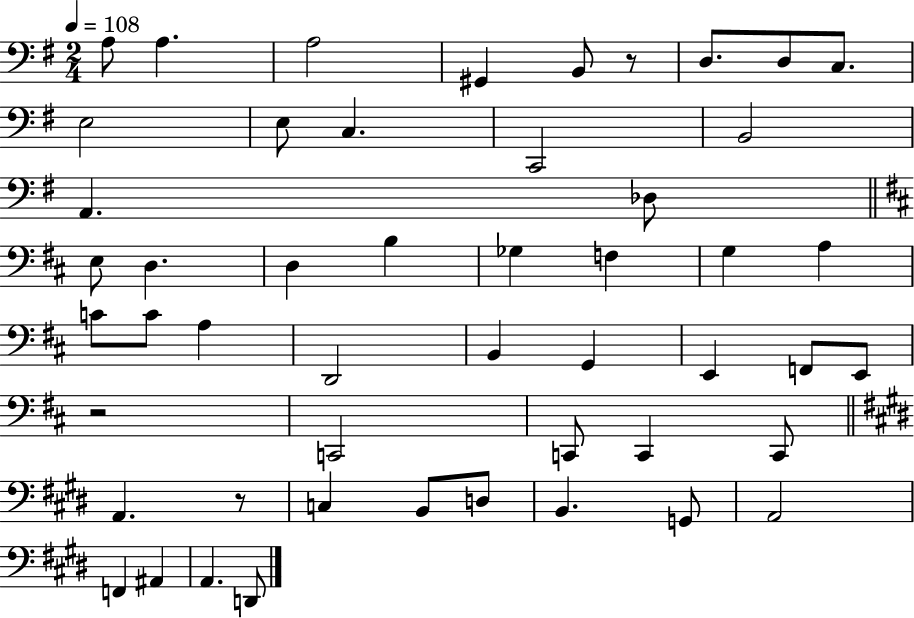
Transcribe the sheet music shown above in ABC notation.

X:1
T:
M:2/4
L:1/8
Q:1/4=108
K:G clef=bass
A, A,3 | A,4 | ^G,,2 B,, z | D,3/2 D, C,3/2 |
E,4 | E, C,3 | C,,4 | B,,4 |
A,,3 _D, ||
K:D clef=bass
E, D,3 | D,2 B,2 | _G,2 =F,2 | G,2 A,2 |
=C =C A,2 | D,,4 | B,,2 G,,2 | E,,2 =F,, E,, |
z4 | =C,,4 | =C,, =C,,2 =C,, ||
K:E clef=bass
A,,3 z | =C,2 B,, =D, | B,,3 =G,, | A,,4 |
=F,,2 ^A,,2 | A,,3 =D,, |]